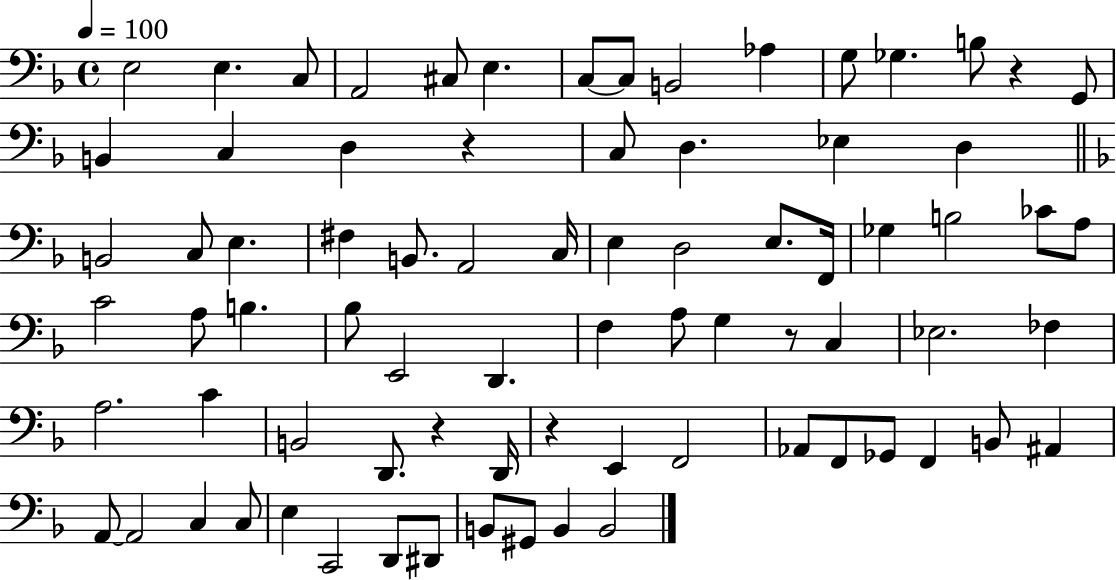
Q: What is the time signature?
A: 4/4